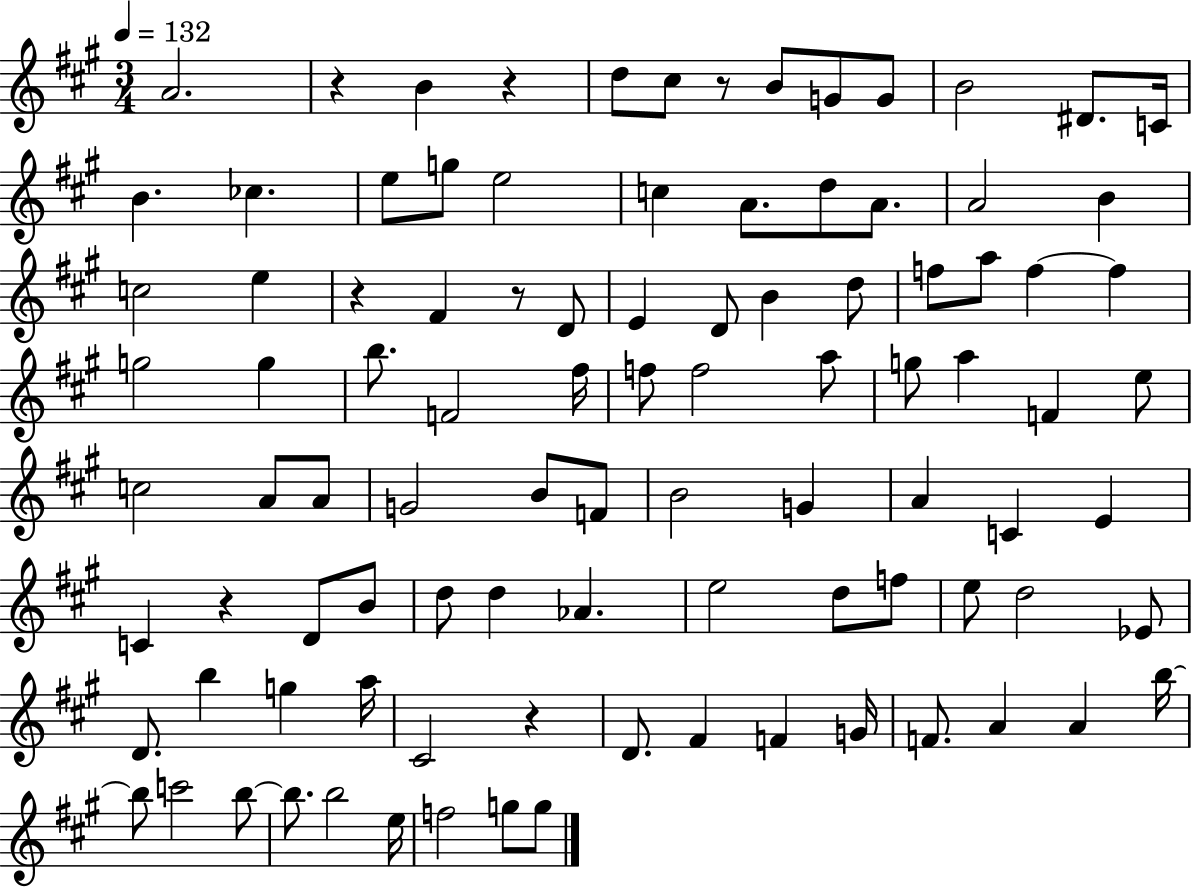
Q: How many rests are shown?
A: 7